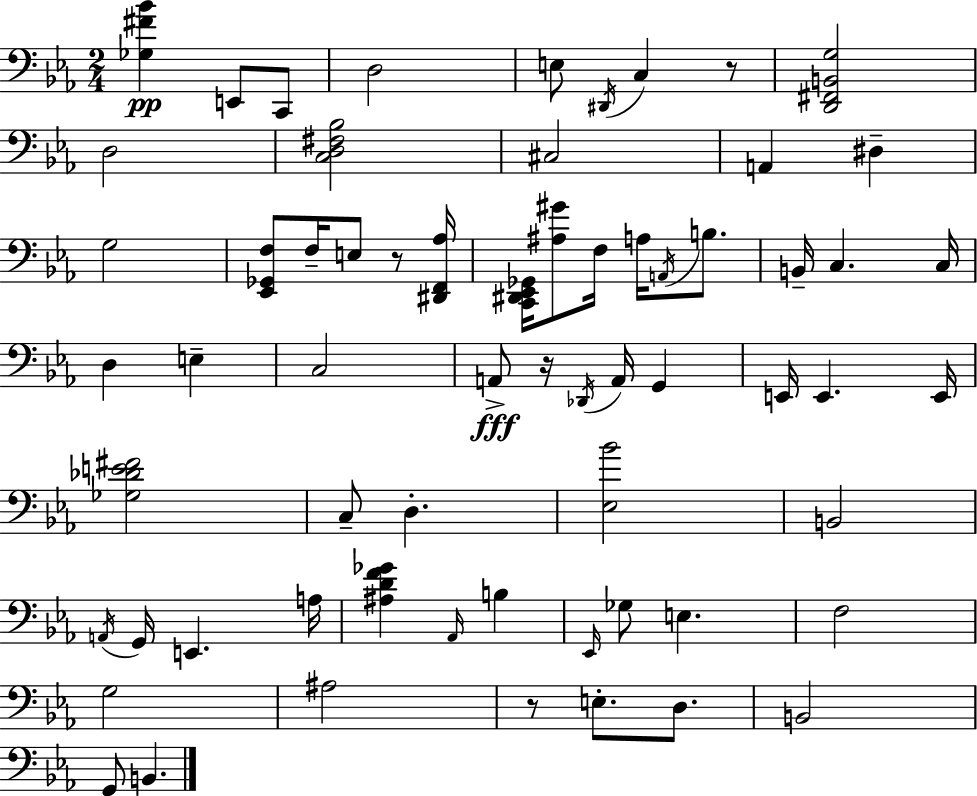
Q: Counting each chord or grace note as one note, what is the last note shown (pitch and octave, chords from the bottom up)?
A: B2